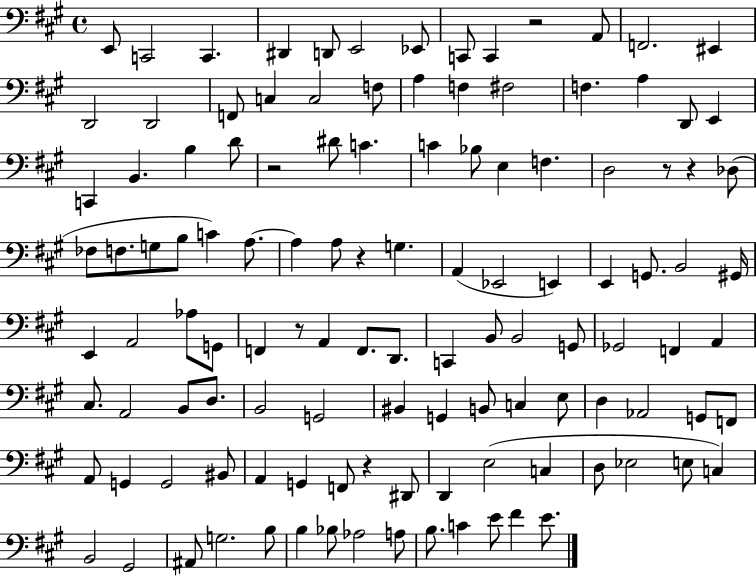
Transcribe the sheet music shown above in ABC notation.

X:1
T:
M:C
L:1/8
K:A clef=bass
E,, =C,,4 =C,,3 | ^D,,2 =D,, E,,4 _E,, | =C,, =C,,2 z4 A,, | =F,,6 ^E,,2 |
D,,4 D,,4 | =F,, =C,2 =C,4 =F, | A,2 =F,2 ^F,4 | =F,3 A,2 D,, E,,2 |
=C,,2 B,,3 B,2 D | z4 ^D =C3 | =C2 _B, E,2 =F,3 | D,4 z z2 (_D, |
_F, =F,3/2 =G, B, =C2) A,3/2- | A,2 A, z2 =G,3 | (A,,2 _E,,4 =E,,2) | E,,2 =G,,3/2 B,,4 ^G,,/2 |
E,,2 A,,4 _A, =G,, | =F,,2 z A,,2 =F,,3/2 D,,3/2 | =C,,2 B,, B,,4 =G,, | _G,,4 =F,,2 A,,2 |
C,3/2 A,,4 B,, D,3/2 | B,,4 =G,,4 | ^B,,2 =G,,2 =B,, =C,2 E, | D,2 _A,,4 =G,, =F,, |
A,, =G,,2 =G,,4 ^B,, | A,,2 =G,,2 =F,, z2 ^D,, | D,,2 (E,4 =C,2 | D, _E,4 =E, =C,2) |
B,,4 G,,4 | ^A,, =G,6 B, | B,2 _B, _A,4 =A, | B,3/2 =C2 E F2 E3/2 |]